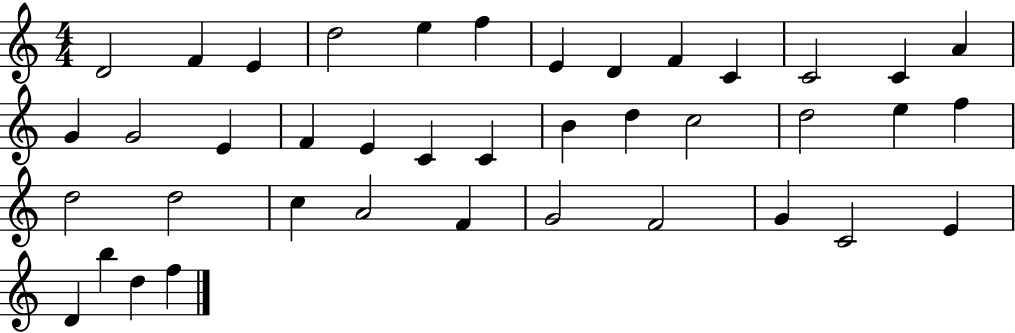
D4/h F4/q E4/q D5/h E5/q F5/q E4/q D4/q F4/q C4/q C4/h C4/q A4/q G4/q G4/h E4/q F4/q E4/q C4/q C4/q B4/q D5/q C5/h D5/h E5/q F5/q D5/h D5/h C5/q A4/h F4/q G4/h F4/h G4/q C4/h E4/q D4/q B5/q D5/q F5/q